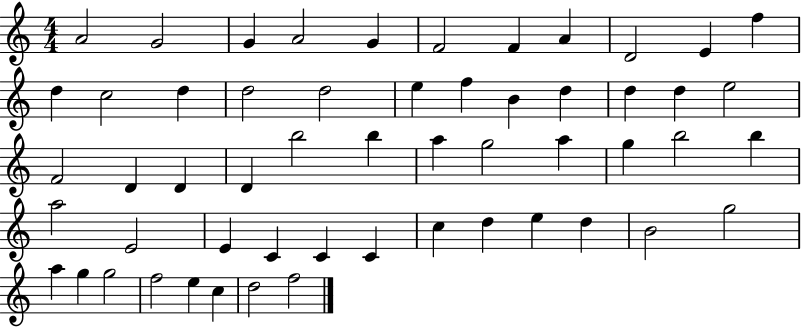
{
  \clef treble
  \numericTimeSignature
  \time 4/4
  \key c \major
  a'2 g'2 | g'4 a'2 g'4 | f'2 f'4 a'4 | d'2 e'4 f''4 | \break d''4 c''2 d''4 | d''2 d''2 | e''4 f''4 b'4 d''4 | d''4 d''4 e''2 | \break f'2 d'4 d'4 | d'4 b''2 b''4 | a''4 g''2 a''4 | g''4 b''2 b''4 | \break a''2 e'2 | e'4 c'4 c'4 c'4 | c''4 d''4 e''4 d''4 | b'2 g''2 | \break a''4 g''4 g''2 | f''2 e''4 c''4 | d''2 f''2 | \bar "|."
}